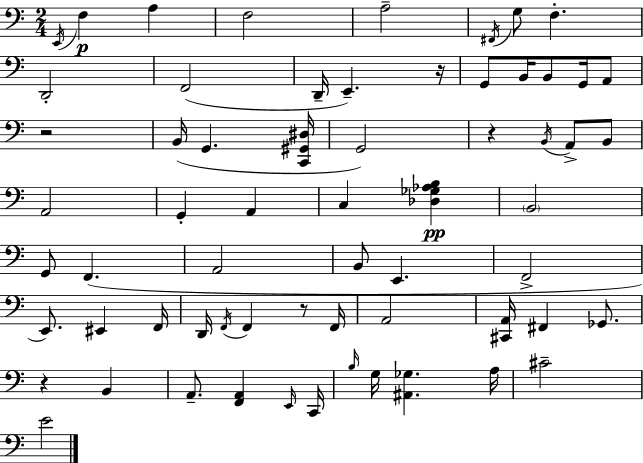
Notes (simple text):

{E2/s} F3/q A3/q F3/h A3/h {F#2/s} G3/e F3/q. D2/h F2/h D2/s E2/q. R/s G2/e B2/s B2/e G2/s A2/e R/h B2/s G2/q. [C2,G#2,D#3]/s G2/h R/q {B2/s} A2/e B2/e A2/h G2/q A2/q C3/q [Db3,Gb3,Ab3,B3]/q B2/h G2/e F2/q. A2/h B2/e E2/q. F2/h E2/e. E#2/q F2/s D2/s {F2/s} F2/q R/e F2/s A2/h [C#2,A2]/s F#2/q Gb2/e. R/q B2/q A2/e. [F2,A2]/q {E2/s} C2/s {B3/s} G3/s [A#2,Gb3]/q. A3/s C#4/h E4/h